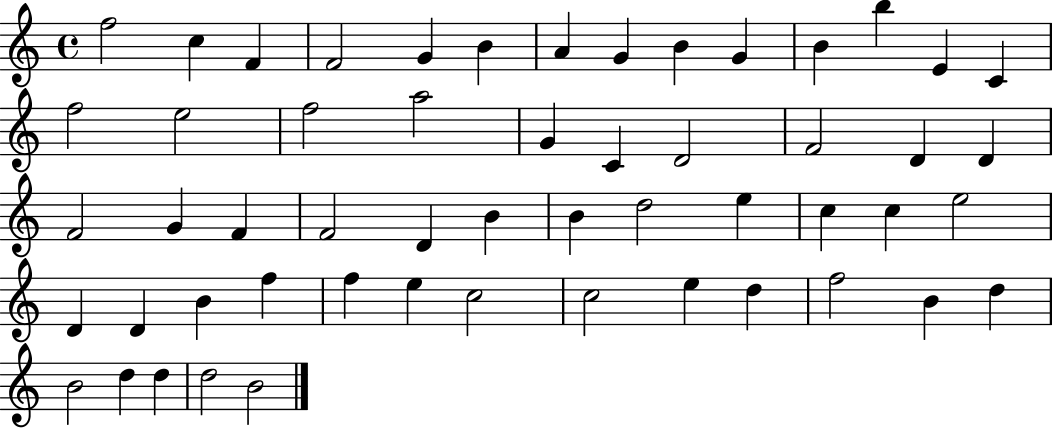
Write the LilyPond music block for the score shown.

{
  \clef treble
  \time 4/4
  \defaultTimeSignature
  \key c \major
  f''2 c''4 f'4 | f'2 g'4 b'4 | a'4 g'4 b'4 g'4 | b'4 b''4 e'4 c'4 | \break f''2 e''2 | f''2 a''2 | g'4 c'4 d'2 | f'2 d'4 d'4 | \break f'2 g'4 f'4 | f'2 d'4 b'4 | b'4 d''2 e''4 | c''4 c''4 e''2 | \break d'4 d'4 b'4 f''4 | f''4 e''4 c''2 | c''2 e''4 d''4 | f''2 b'4 d''4 | \break b'2 d''4 d''4 | d''2 b'2 | \bar "|."
}